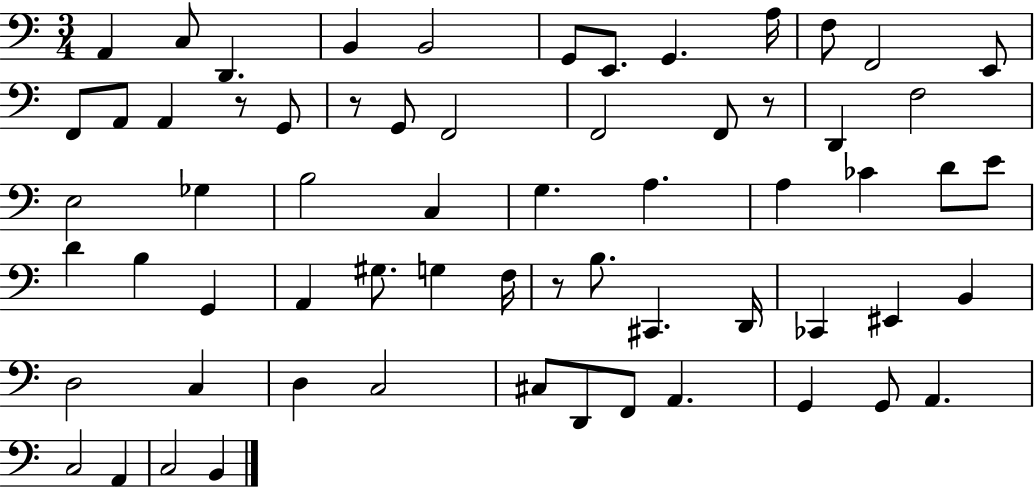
{
  \clef bass
  \numericTimeSignature
  \time 3/4
  \key c \major
  a,4 c8 d,4. | b,4 b,2 | g,8 e,8. g,4. a16 | f8 f,2 e,8 | \break f,8 a,8 a,4 r8 g,8 | r8 g,8 f,2 | f,2 f,8 r8 | d,4 f2 | \break e2 ges4 | b2 c4 | g4. a4. | a4 ces'4 d'8 e'8 | \break d'4 b4 g,4 | a,4 gis8. g4 f16 | r8 b8. cis,4. d,16 | ces,4 eis,4 b,4 | \break d2 c4 | d4 c2 | cis8 d,8 f,8 a,4. | g,4 g,8 a,4. | \break c2 a,4 | c2 b,4 | \bar "|."
}